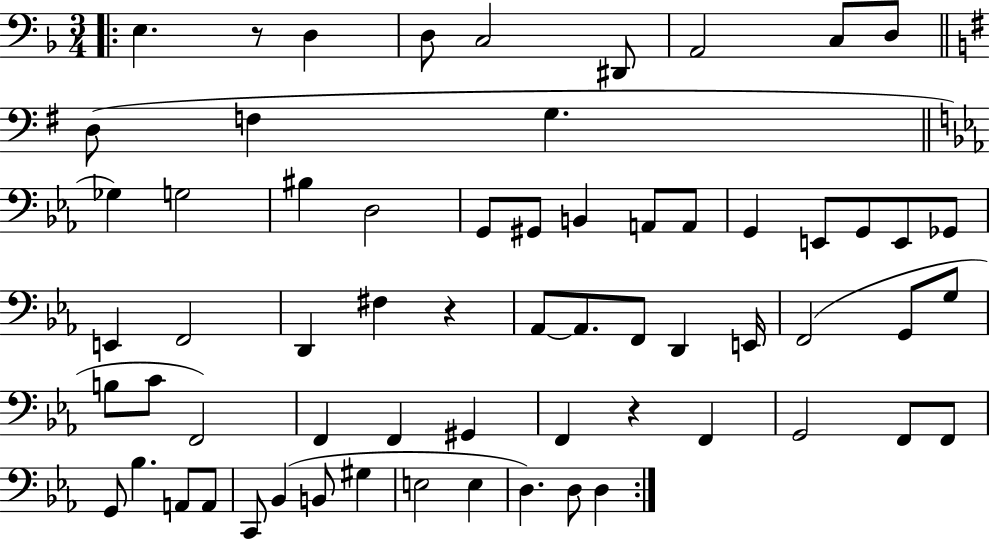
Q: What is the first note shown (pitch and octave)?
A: E3